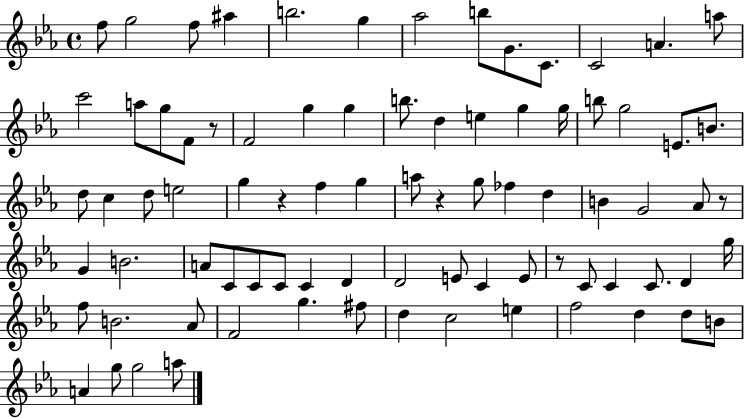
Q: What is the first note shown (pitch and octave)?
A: F5